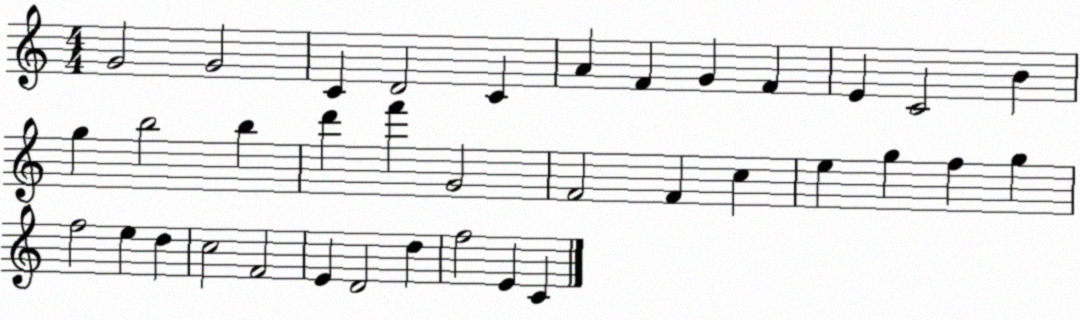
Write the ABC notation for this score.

X:1
T:
M:4/4
L:1/8
K:C
G4 G4 | C2 D4 C2 | A2 F2 G2 F2 | E2 C4 B2 |
g2 b4 b2 | d'2 f'2 G4 | F4 F2 c2 | e2 g2 f2 g2 |
f4 e2 d2 | c4 F4 | E2 D4 d2 | f4 E2 C2 |]